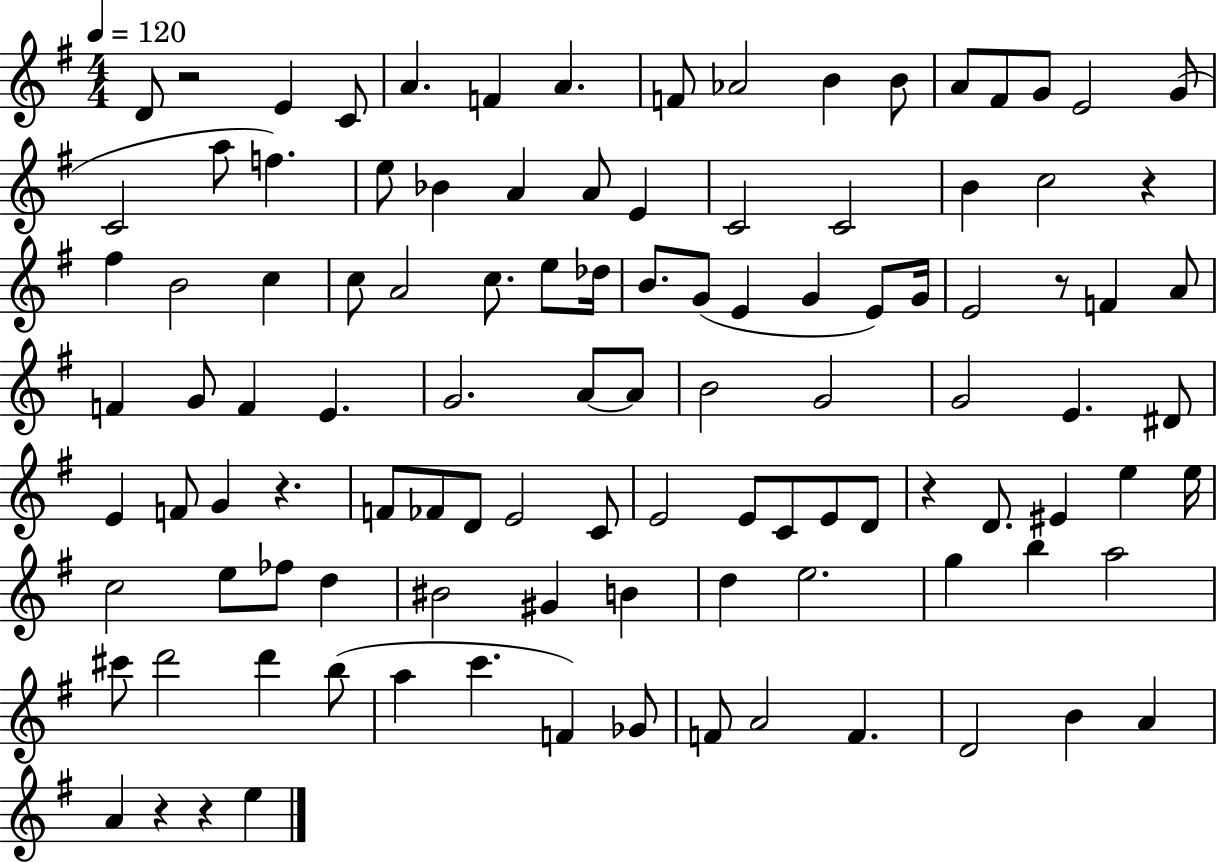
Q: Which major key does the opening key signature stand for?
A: G major